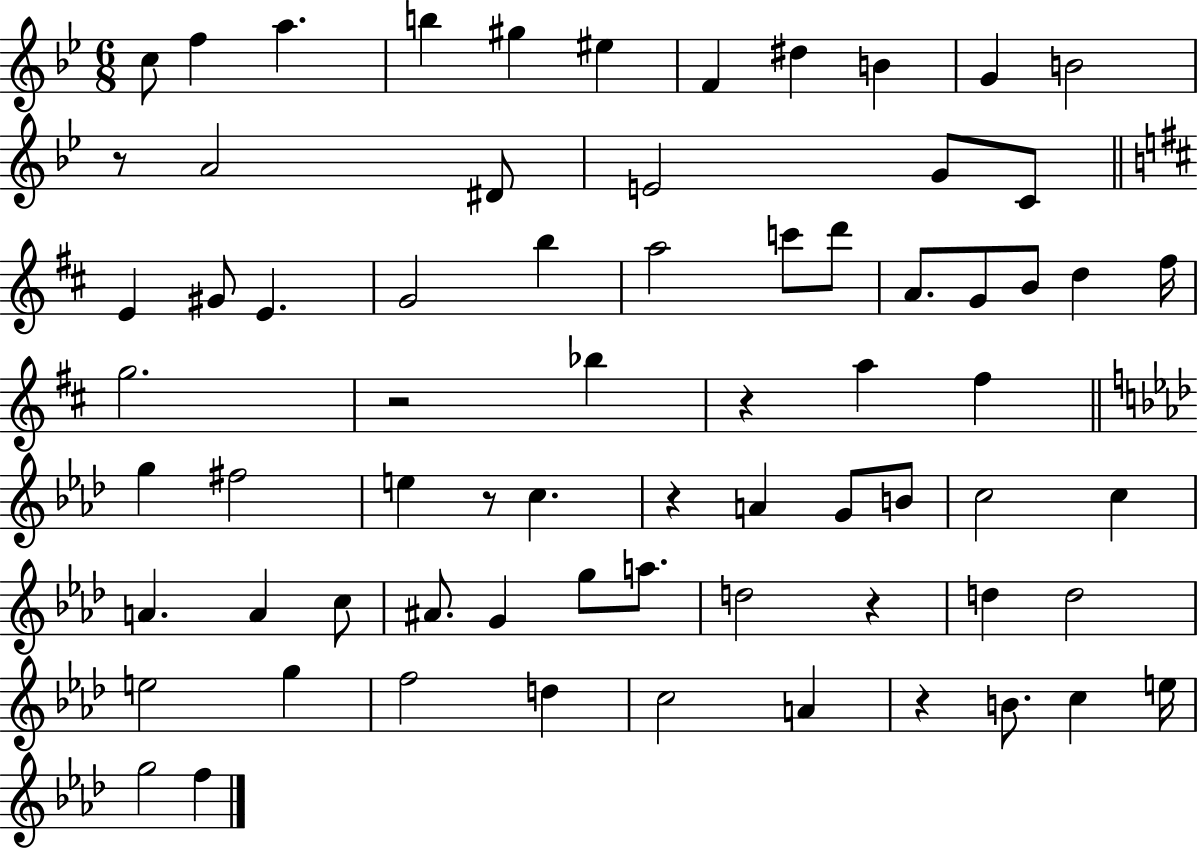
{
  \clef treble
  \numericTimeSignature
  \time 6/8
  \key bes \major
  c''8 f''4 a''4. | b''4 gis''4 eis''4 | f'4 dis''4 b'4 | g'4 b'2 | \break r8 a'2 dis'8 | e'2 g'8 c'8 | \bar "||" \break \key d \major e'4 gis'8 e'4. | g'2 b''4 | a''2 c'''8 d'''8 | a'8. g'8 b'8 d''4 fis''16 | \break g''2. | r2 bes''4 | r4 a''4 fis''4 | \bar "||" \break \key aes \major g''4 fis''2 | e''4 r8 c''4. | r4 a'4 g'8 b'8 | c''2 c''4 | \break a'4. a'4 c''8 | ais'8. g'4 g''8 a''8. | d''2 r4 | d''4 d''2 | \break e''2 g''4 | f''2 d''4 | c''2 a'4 | r4 b'8. c''4 e''16 | \break g''2 f''4 | \bar "|."
}